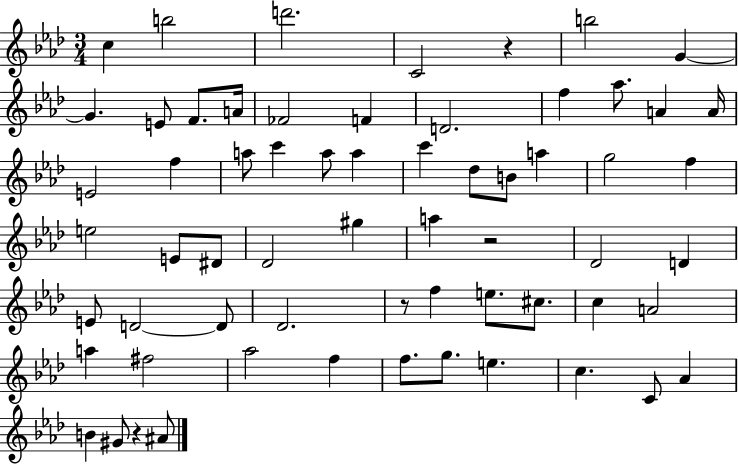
C5/q B5/h D6/h. C4/h R/q B5/h G4/q G4/q. E4/e F4/e. A4/s Fb4/h F4/q D4/h. F5/q Ab5/e. A4/q A4/s E4/h F5/q A5/e C6/q A5/e A5/q C6/q Db5/e B4/e A5/q G5/h F5/q E5/h E4/e D#4/e Db4/h G#5/q A5/q R/h Db4/h D4/q E4/e D4/h D4/e Db4/h. R/e F5/q E5/e. C#5/e. C5/q A4/h A5/q F#5/h Ab5/h F5/q F5/e. G5/e. E5/q. C5/q. C4/e Ab4/q B4/q G#4/e R/q A#4/e